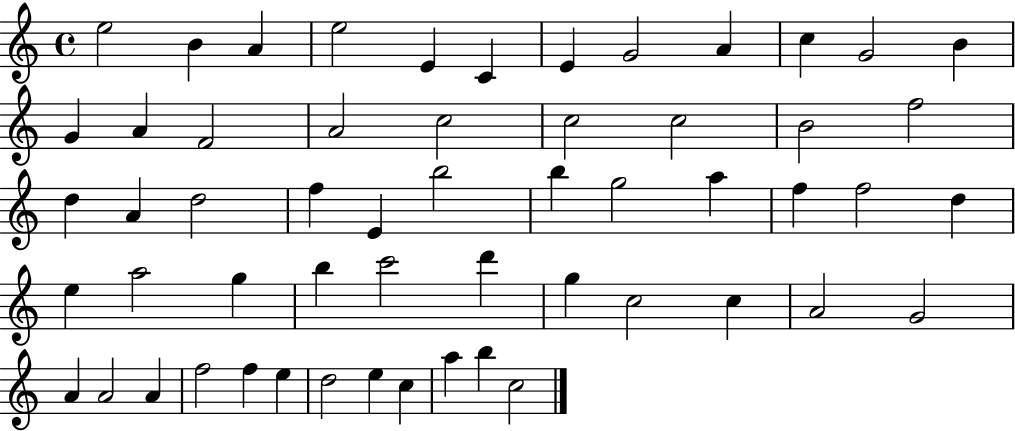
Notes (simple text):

E5/h B4/q A4/q E5/h E4/q C4/q E4/q G4/h A4/q C5/q G4/h B4/q G4/q A4/q F4/h A4/h C5/h C5/h C5/h B4/h F5/h D5/q A4/q D5/h F5/q E4/q B5/h B5/q G5/h A5/q F5/q F5/h D5/q E5/q A5/h G5/q B5/q C6/h D6/q G5/q C5/h C5/q A4/h G4/h A4/q A4/h A4/q F5/h F5/q E5/q D5/h E5/q C5/q A5/q B5/q C5/h